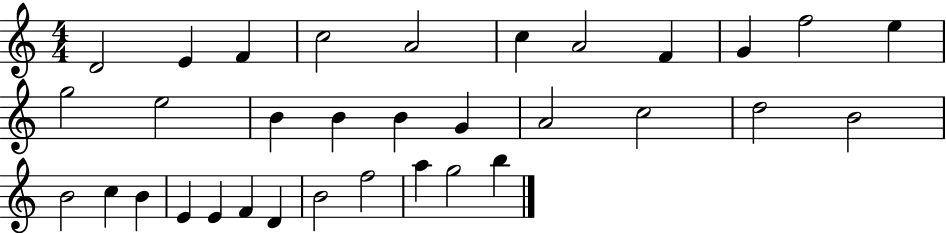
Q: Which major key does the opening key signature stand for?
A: C major